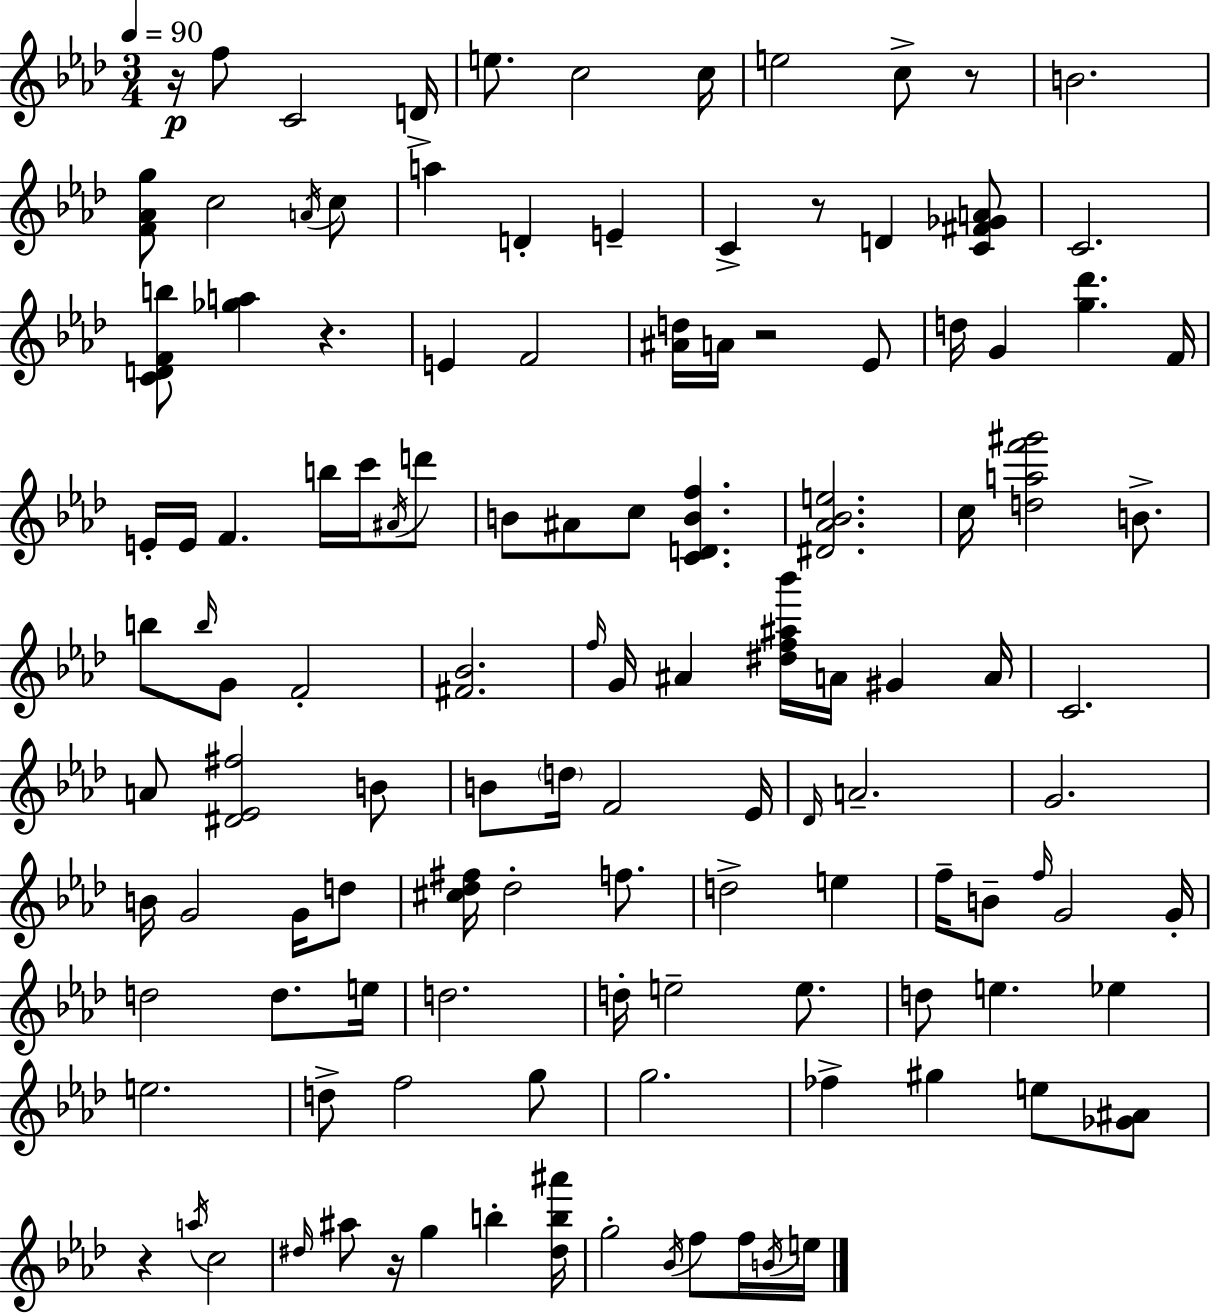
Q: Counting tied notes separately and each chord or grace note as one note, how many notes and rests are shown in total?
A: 122